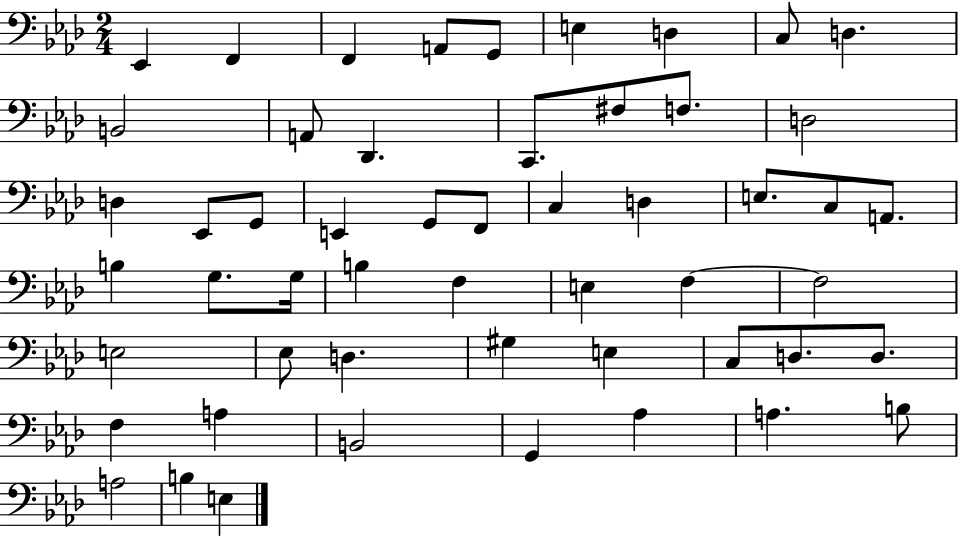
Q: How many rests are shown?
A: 0